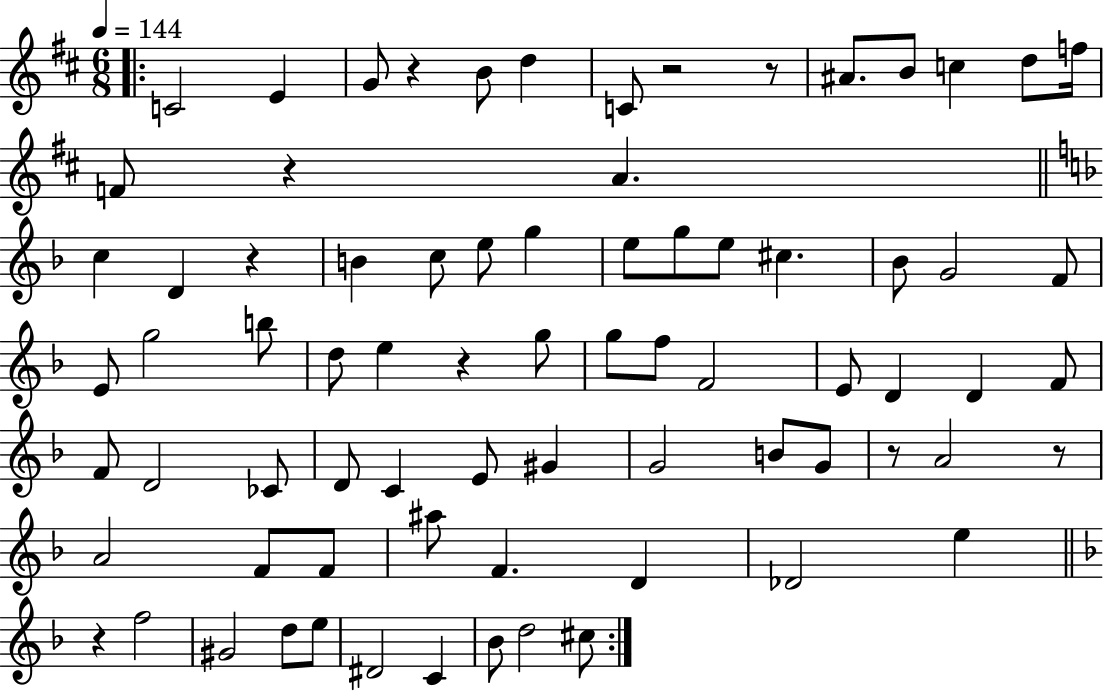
C4/h E4/q G4/e R/q B4/e D5/q C4/e R/h R/e A#4/e. B4/e C5/q D5/e F5/s F4/e R/q A4/q. C5/q D4/q R/q B4/q C5/e E5/e G5/q E5/e G5/e E5/e C#5/q. Bb4/e G4/h F4/e E4/e G5/h B5/e D5/e E5/q R/q G5/e G5/e F5/e F4/h E4/e D4/q D4/q F4/e F4/e D4/h Cb4/e D4/e C4/q E4/e G#4/q G4/h B4/e G4/e R/e A4/h R/e A4/h F4/e F4/e A#5/e F4/q. D4/q Db4/h E5/q R/q F5/h G#4/h D5/e E5/e D#4/h C4/q Bb4/e D5/h C#5/e